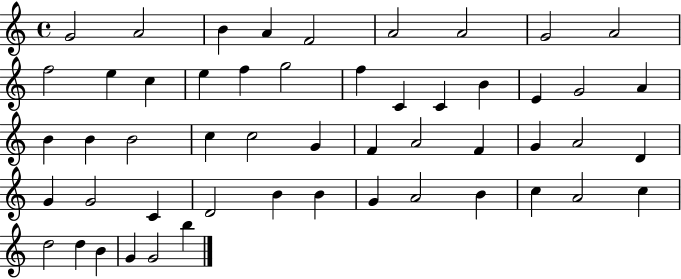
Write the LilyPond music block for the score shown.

{
  \clef treble
  \time 4/4
  \defaultTimeSignature
  \key c \major
  g'2 a'2 | b'4 a'4 f'2 | a'2 a'2 | g'2 a'2 | \break f''2 e''4 c''4 | e''4 f''4 g''2 | f''4 c'4 c'4 b'4 | e'4 g'2 a'4 | \break b'4 b'4 b'2 | c''4 c''2 g'4 | f'4 a'2 f'4 | g'4 a'2 d'4 | \break g'4 g'2 c'4 | d'2 b'4 b'4 | g'4 a'2 b'4 | c''4 a'2 c''4 | \break d''2 d''4 b'4 | g'4 g'2 b''4 | \bar "|."
}